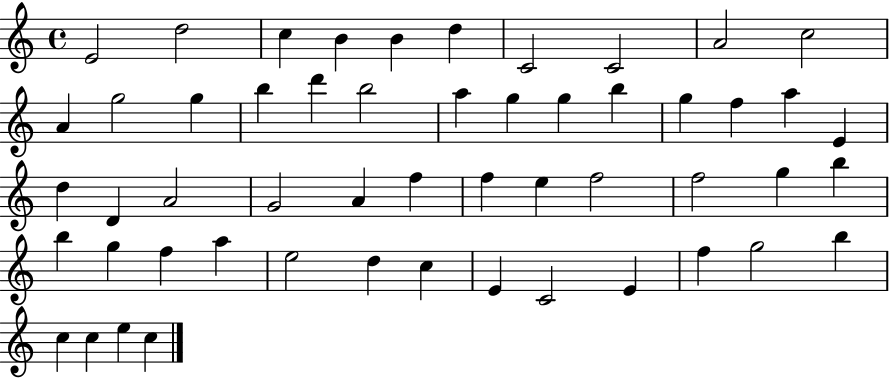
X:1
T:
M:C
L:1/8
K:C
E4 d4 | c2 B2 B2 d2 | C4 C4 | A4 c4 |
A2 g4 g2 | b2 d'2 b4 | a2 g2 g2 b2 | g2 f2 a2 E2 |
d2 D2 A4 | G4 A2 f2 | f2 e2 f4 | f4 g2 b2 |
b2 g2 f2 a2 | e4 d2 c2 | E2 C4 E2 | f2 g4 b2 |
c2 c2 e2 c2 |]